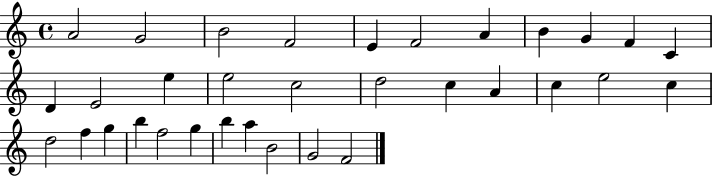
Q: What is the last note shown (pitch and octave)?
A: F4